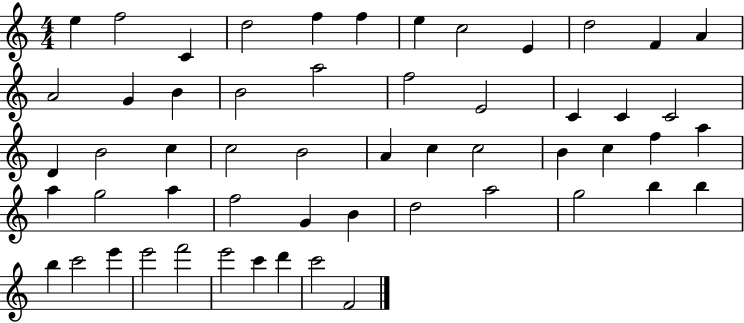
{
  \clef treble
  \numericTimeSignature
  \time 4/4
  \key c \major
  e''4 f''2 c'4 | d''2 f''4 f''4 | e''4 c''2 e'4 | d''2 f'4 a'4 | \break a'2 g'4 b'4 | b'2 a''2 | f''2 e'2 | c'4 c'4 c'2 | \break d'4 b'2 c''4 | c''2 b'2 | a'4 c''4 c''2 | b'4 c''4 f''4 a''4 | \break a''4 g''2 a''4 | f''2 g'4 b'4 | d''2 a''2 | g''2 b''4 b''4 | \break b''4 c'''2 e'''4 | e'''2 f'''2 | e'''2 c'''4 d'''4 | c'''2 f'2 | \break \bar "|."
}